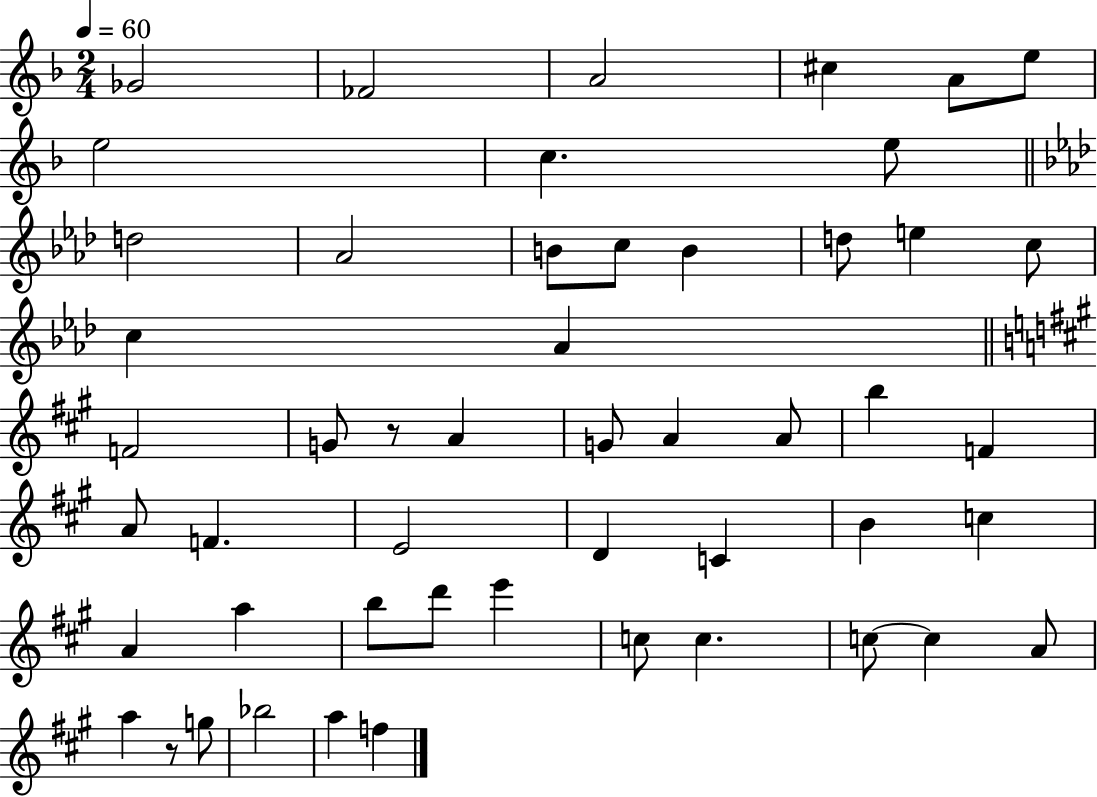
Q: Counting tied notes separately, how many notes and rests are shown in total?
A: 51